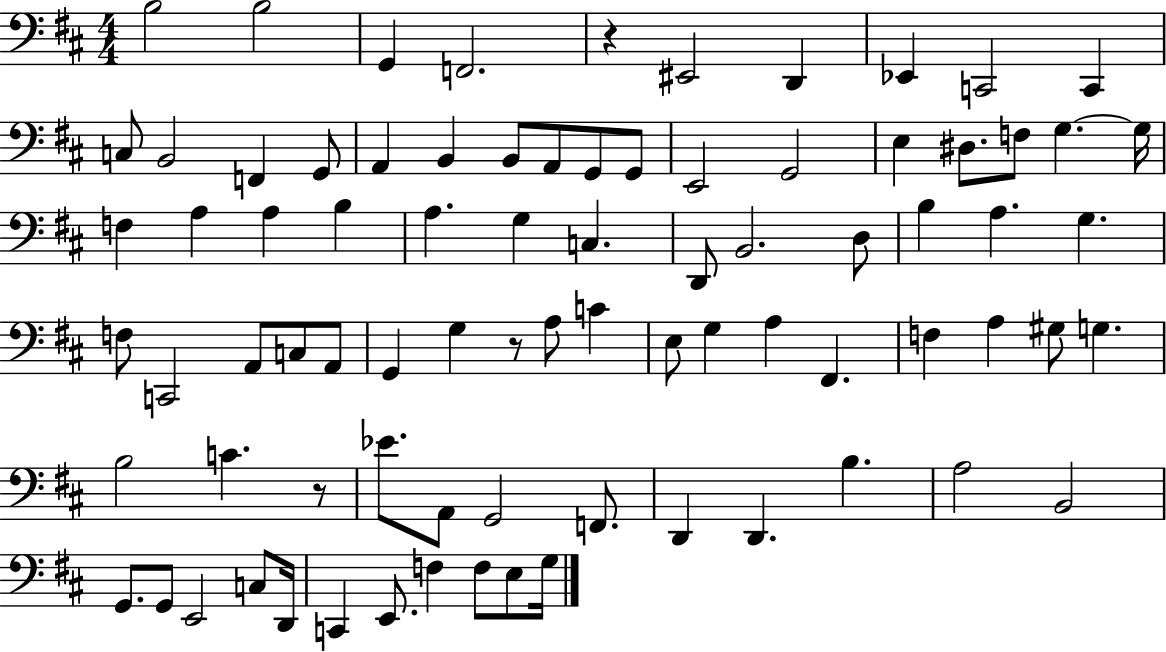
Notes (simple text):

B3/h B3/h G2/q F2/h. R/q E#2/h D2/q Eb2/q C2/h C2/q C3/e B2/h F2/q G2/e A2/q B2/q B2/e A2/e G2/e G2/e E2/h G2/h E3/q D#3/e. F3/e G3/q. G3/s F3/q A3/q A3/q B3/q A3/q. G3/q C3/q. D2/e B2/h. D3/e B3/q A3/q. G3/q. F3/e C2/h A2/e C3/e A2/e G2/q G3/q R/e A3/e C4/q E3/e G3/q A3/q F#2/q. F3/q A3/q G#3/e G3/q. B3/h C4/q. R/e Eb4/e. A2/e G2/h F2/e. D2/q D2/q. B3/q. A3/h B2/h G2/e. G2/e E2/h C3/e D2/s C2/q E2/e. F3/q F3/e E3/e G3/s